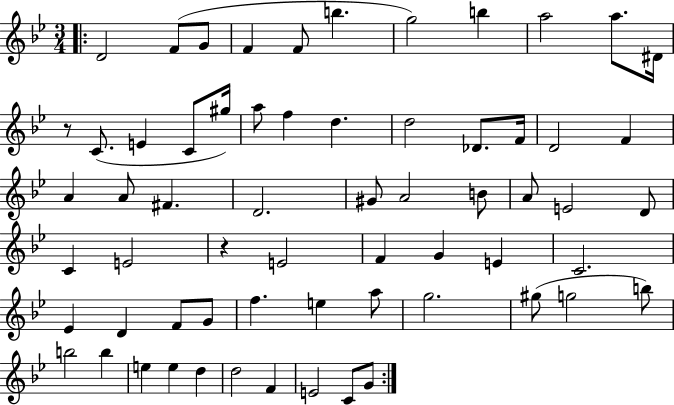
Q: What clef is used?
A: treble